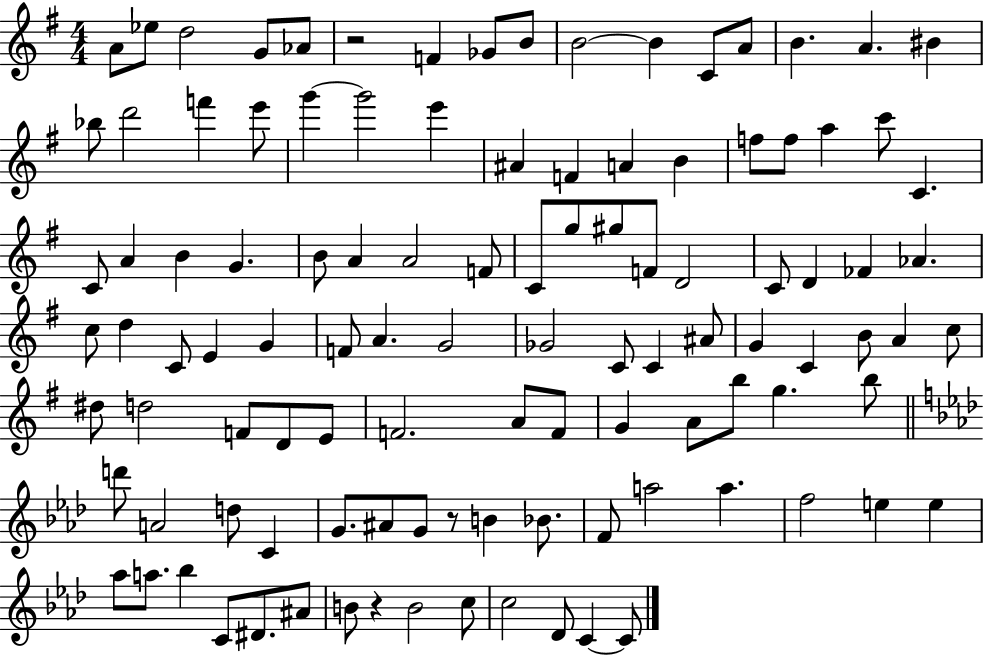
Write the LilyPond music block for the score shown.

{
  \clef treble
  \numericTimeSignature
  \time 4/4
  \key g \major
  a'8 ees''8 d''2 g'8 aes'8 | r2 f'4 ges'8 b'8 | b'2~ b'4 c'8 a'8 | b'4. a'4. bis'4 | \break bes''8 d'''2 f'''4 e'''8 | g'''4~ g'''2 e'''4 | ais'4 f'4 a'4 b'4 | f''8 f''8 a''4 c'''8 c'4. | \break c'8 a'4 b'4 g'4. | b'8 a'4 a'2 f'8 | c'8 g''8 gis''8 f'8 d'2 | c'8 d'4 fes'4 aes'4. | \break c''8 d''4 c'8 e'4 g'4 | f'8 a'4. g'2 | ges'2 c'8 c'4 ais'8 | g'4 c'4 b'8 a'4 c''8 | \break dis''8 d''2 f'8 d'8 e'8 | f'2. a'8 f'8 | g'4 a'8 b''8 g''4. b''8 | \bar "||" \break \key aes \major d'''8 a'2 d''8 c'4 | g'8. ais'8 g'8 r8 b'4 bes'8. | f'8 a''2 a''4. | f''2 e''4 e''4 | \break aes''8 a''8. bes''4 c'8 dis'8. ais'8 | b'8 r4 b'2 c''8 | c''2 des'8 c'4~ c'8 | \bar "|."
}